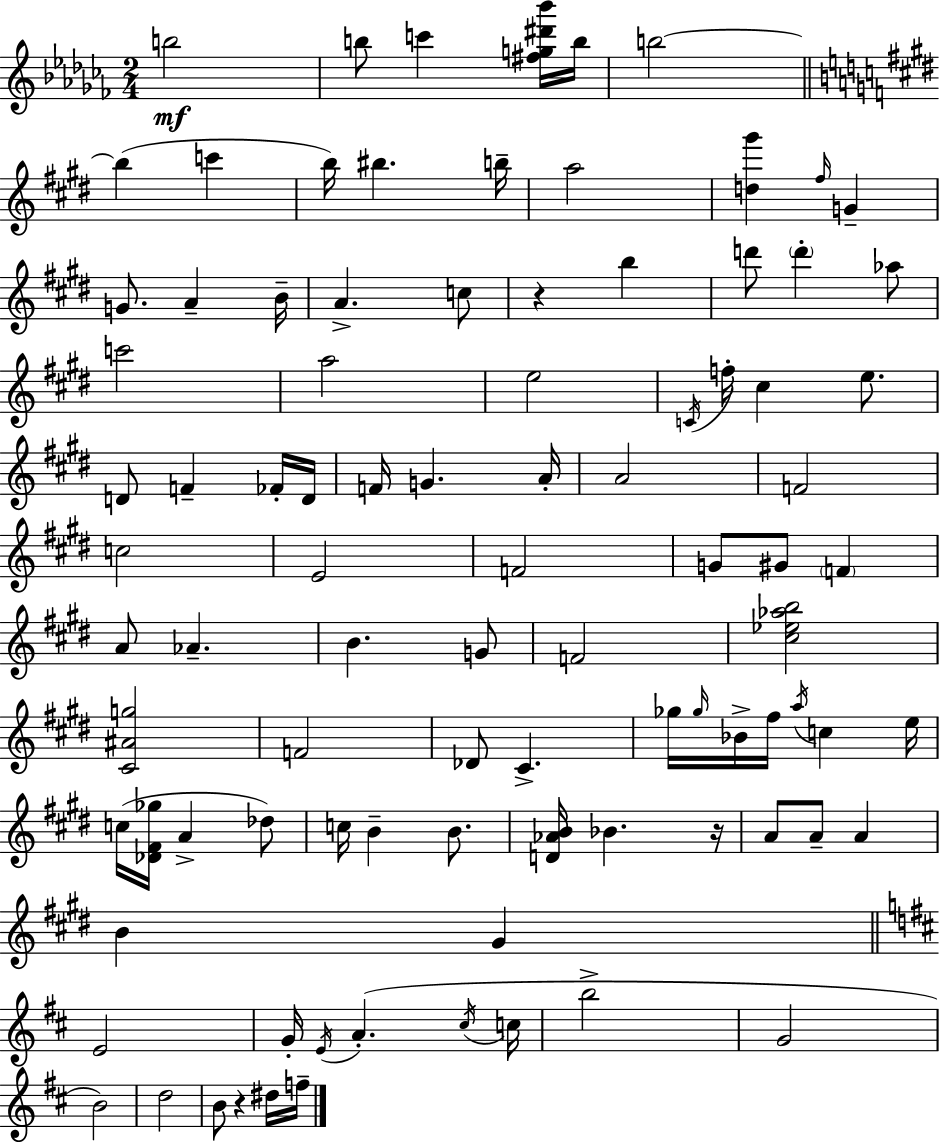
X:1
T:
M:2/4
L:1/8
K:Abm
!mf!=b4 | =b =c'2 [^f=g^d'_b']/2 =b/2 | =b4- ||
K:E
(b2 =c'2 | b/2) ^b3 !tenuto!=b/2 | a4 | [=dg']2 {f/2} !tenuto!=G2 |
=G3/2 !tenuto!A2 !tenuto!B/2 | !accent!A3 =c | z2 b2 | =d' .=d'2 _a |
=c'4 | a4 | e4 | {/=C/2} .=f/2 ^c2 e3/2 |
=D !tenuto!=F2 ._F/2 =D/2 | =F/2 =G3 .A/2 | A4 | =F4 |
=c4 | E4 | =F4 | =G ^G =F2 |
A !tenuto!_A3 | B3 =G | =F4 | [c_e_ab]4 |
[C^A=g]4 | =F4 | _D !accent!C3 | _g/2 {_g/2} !accent!_B/2 f/2 {/a/2} =c2 e/2 |
(=c/2 [_DF_g]/2 !accent!A2 _d) | =c/2 !tenuto!B2 B3/2 | [=D_AB]/2 _B3 z/2 | A !tenuto!A A2 |
B2 G2 ||
K:D
E4 | .G/2 {/E/2} (.A3 {/c/2} =c/2 | !accent!b4 | G4 |
B4) | d4 | B z2 ^d/2 !tenuto!=f/2 |]